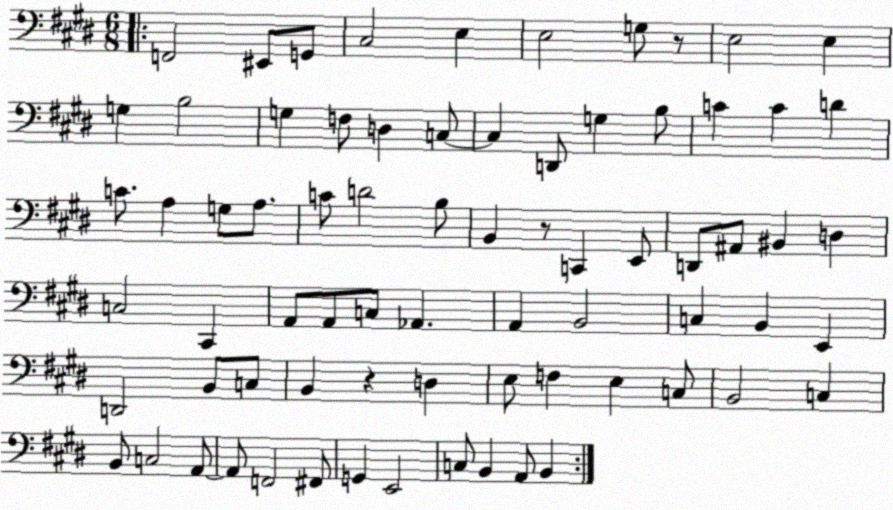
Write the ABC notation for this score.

X:1
T:
M:6/8
L:1/8
K:E clef=bass
|: =F,,4 ^E,, =G,, | C,4 E,2 | E,4 =G, z | E,4 E,2 |
=G,2 B,4 | =G,2 =F, =D,2 =C,- | =C,2 =D,, =G,2 B, | =C2 =C2 =D2 |
=C3/2 A,2 =G, A,3/2 | =C =D4 B, | B,,2 z =C,,2 E,, | =D,, ^A,, ^B,,2 =D,2 |
=C,4 ^C,,2 | A,, A,, =C, _A,,3 | A,,2 B,,4 | =C,2 B,,2 E,,2 |
=D,,4 B,, =C, | B,,2 z2 =D,2 | E, =F,2 E,2 =C, | B,,4 =C,2 |
B,, =C,4 A,,- | A,, =F,,4 ^F,, | =G,,2 E,,4 | =C, B,,2 A,, B,,2 :|